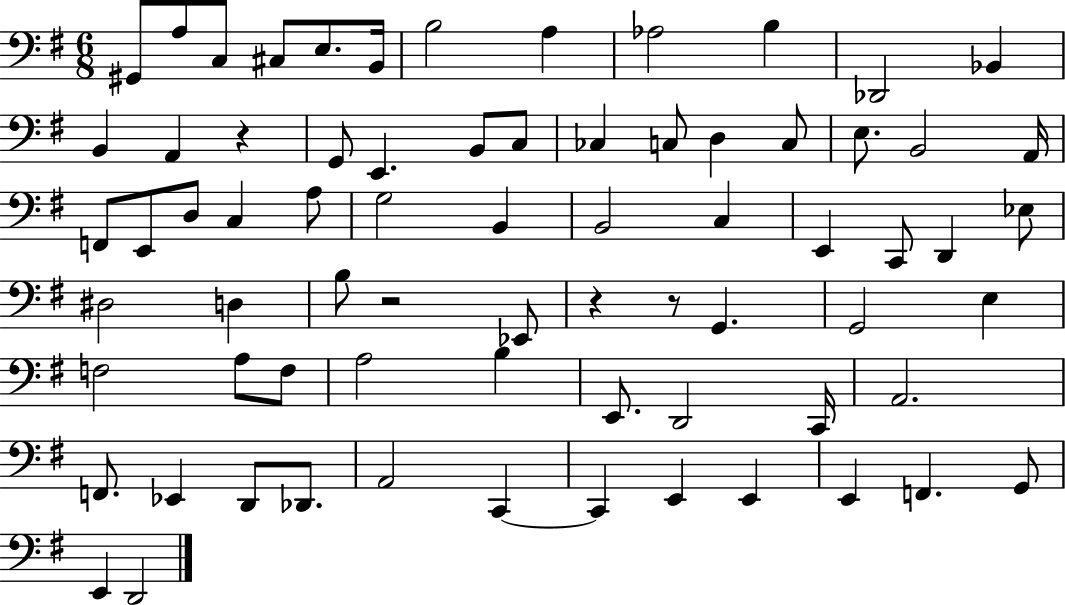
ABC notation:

X:1
T:
M:6/8
L:1/8
K:G clef=bass
^G,, A, C, ^C, E,3/2 B,,/2 | B,4 A,2 | _A,4 B,2 | _D,,4 _B,,2 |
B,,2 A,,2 z2 | G,, E,,3 B,, C, | _C,2 =C, D,2 =C, | E,3/2 B,,4 A,,/2 |
=F,, E,, D, C,2 A, | G,4 B,,2 | B,,4 C,2 | E,,2 C,, D,,2 _E, |
^D,4 =D,2 | B, z4 _E,, | z2 z G,,3 | G,,4 E,2 |
=F,4 A, =F, | A,4 B,2 | E,,3/2 D,,4 C,,/2 | A,,6 |
=F,,3/2 _E,,2 D,, _D,,3/2 | A,,4 C,,2- | C,,2 E,,2 E,,2 | E,,2 =F,,3 G,, |
E,,2 D,,4 |]